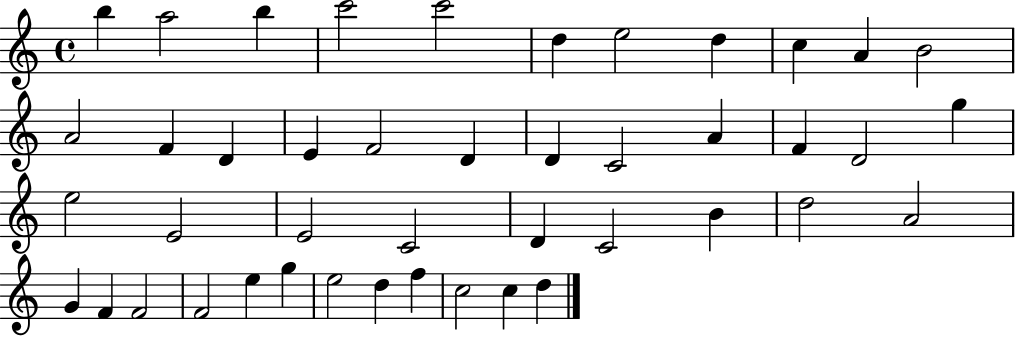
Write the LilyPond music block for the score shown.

{
  \clef treble
  \time 4/4
  \defaultTimeSignature
  \key c \major
  b''4 a''2 b''4 | c'''2 c'''2 | d''4 e''2 d''4 | c''4 a'4 b'2 | \break a'2 f'4 d'4 | e'4 f'2 d'4 | d'4 c'2 a'4 | f'4 d'2 g''4 | \break e''2 e'2 | e'2 c'2 | d'4 c'2 b'4 | d''2 a'2 | \break g'4 f'4 f'2 | f'2 e''4 g''4 | e''2 d''4 f''4 | c''2 c''4 d''4 | \break \bar "|."
}